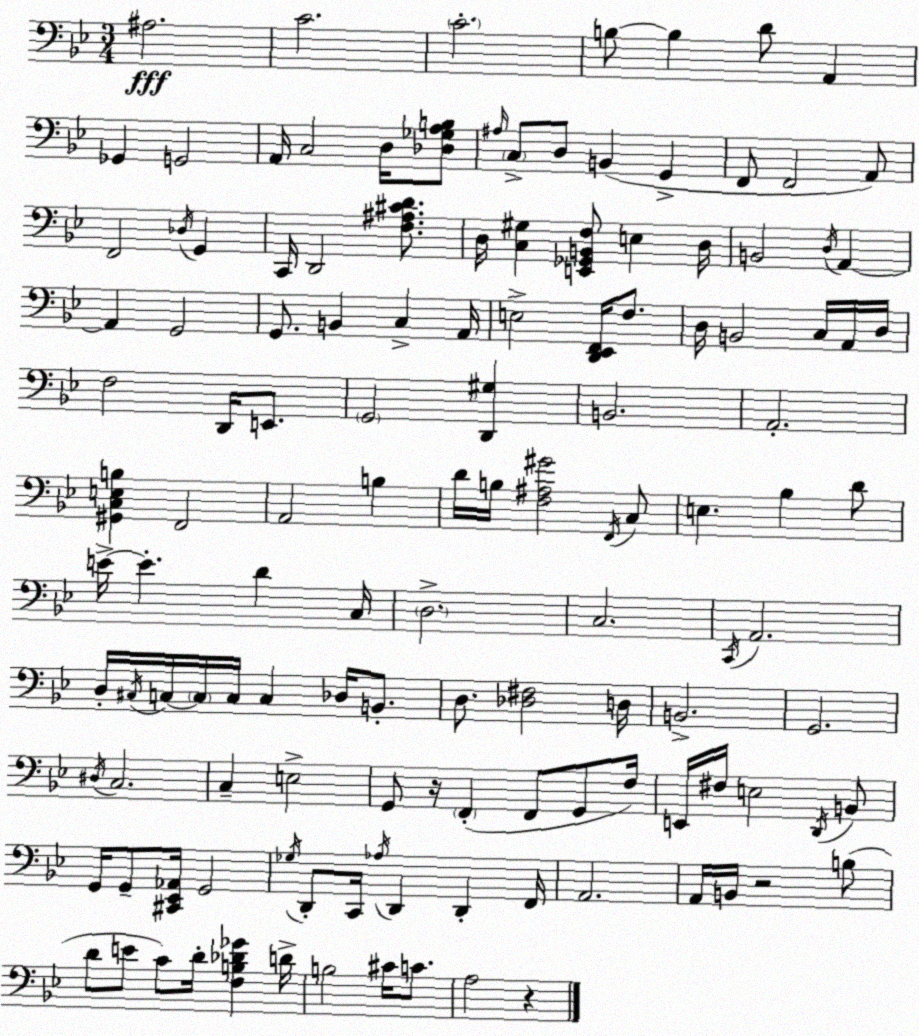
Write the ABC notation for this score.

X:1
T:
M:3/4
L:1/8
K:Bb clef=bass
!fff!^A,6 | C6 | .C6 | =B,- =B,2 D A,,2 |
_G,,2 =G,,4 | A,,/2 C,4 D,/2 [_D,_G,A,=B,] | {^A,/2} !accent!C, D, (=B,,2 !accent!G,,2 | F,, F,,4 A,,) |
F,,4 {/_D,/2} G,,2 | C,,/2 D,,4 [F,^A,^CD]3/2 | D,/2 [C,^G,]2 [=E,,_G,,=B,,F,] =E,2 D,/2 | =B,,4 {/D,/2} A,,2- |
A,,2 G,,4 | G,,3/2 =B,,2 !accent!C,2 A,,/2 | !accent!=E,4 [D,,_E,,F,,]/2 F,3/2 | D,/2 =B,,4 C,/2 A,,/2 D,/2 |
F,4 D,,/2 =E,,3/2 | G,,4 [D,,^G,]2 | =B,,6 | .A,,6 |
[^G,,C,=E,=B,]2 F,,4 | A,,4 =B,2 | D/2 =B,/2 [F,^A,^G]4 {/F,,/2} C, | =E,3 B,2 D |
!accent!=E/2- .=E3 D2 C,/2 | !accent!D,6 | C,6 | {/C,,/2} A,,6 |
.D,/2 {/^C,/2} =C,/2- =C,/2 =C,/2 =C,2 _D,/2 .=B,,3/2 | D,3/2 [_D,^F,]4 =D,/2 | !accent!=B,,6 | G,,6 |
{/^D,/2} C,6 | !tenuto!C,2 !accent!=E,4 | G,, z/2 (.F,,2 F,, G,, F,/2) | =E,,/2 ^F,/2 =E,4 {/D,,/2} =B,, |
G,,/2 !tenuto!G,, [^C,,E,,_A,,]/2 G,,4 | {/_G,/2} .D,, C,,/2 {/_A,/2} D,,2 .D,,2 F,,/2 | A,,6 | A,,/2 =B,,/2 z4 (=B, |
D =E C) .D/2 [F,=B,_D_G]2 !accent!=D/2 | =B,4 ^C/2 =C3/2 | A,4 z2 |]